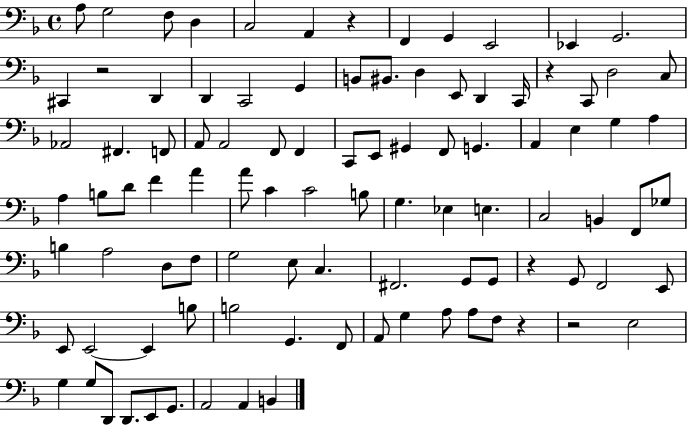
X:1
T:
M:C
L:1/8
K:F clef=bass
A, G,4 F, D,2 | C,4 A,,2 z2 | F,,2 G,,2 E,,4 | _E,,2 G,,6 |
^C,,2 z4 D,,2 | D,,2 C,,4 G,,2 | =B,, ^B,,3/2 D,2 E,, D,,2 C,,/2 | z2 C,, D,4 C, |
_A,,4 ^F,,3 =F,, | A,, A,,4 F,, F,,2 | C,, E,, ^G,,2 F,, =G,,3 | A,,2 E,2 G,2 A,2 |
A,2 =B, D F2 A2 | A C2 C4 =B, | G,3 _E,2 =E,3 | C,4 =B,,2 F,, _G, |
=B,2 A,4 D, F, | G,4 E, C,3 | ^F,,6 G,, G,, | z2 G,, F,,4 E,, |
E,, E,,4- E,,2 =B, | =B,4 G,,3 F,, | A,, G,2 A, A, F, z2 | z4 E,4 |
G,2 G, D,, D,,3/2 E,, G,,3/2 | A,,4 A,,2 =B,,2 |]